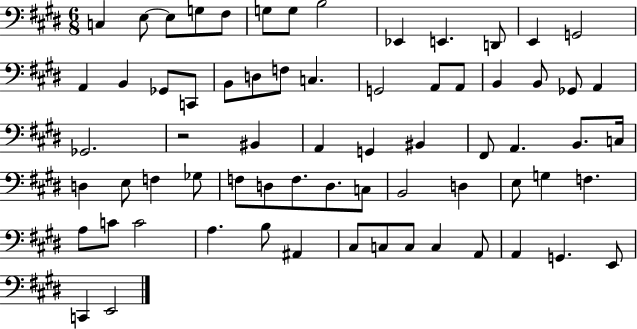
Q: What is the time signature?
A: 6/8